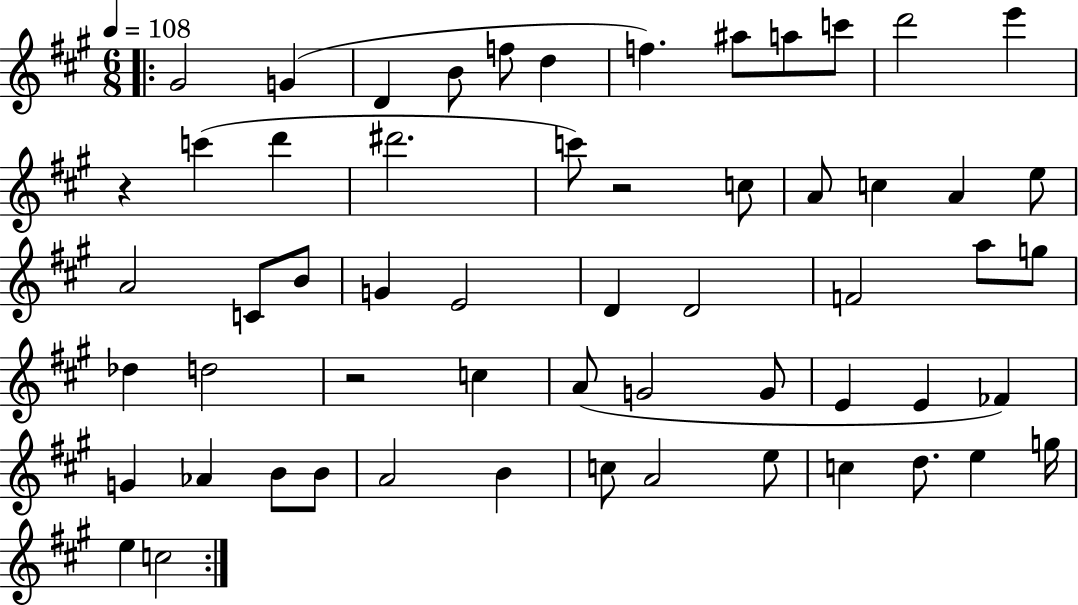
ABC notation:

X:1
T:
M:6/8
L:1/8
Q:1/4=108
K:A
|: G4 (=G2 | D2 B =f d2 | =f3) ^a =a =c' | d'4 e'2 |
z2 (=c'2 d'2 | ^d'6 | =c') z4 =c | A =c2 A2 e |
A4 =C B | =G2 E4 | D2 D4 | =F4 a =g |
_d2 =d4 | z4 =c2 | (A =G4 =G | E2 E2 _F2) |
=G2 _A2 B B | A4 B2 | =c A4 e | =c2 d3/2 e2 =g/2 |
e2 =c4 :|